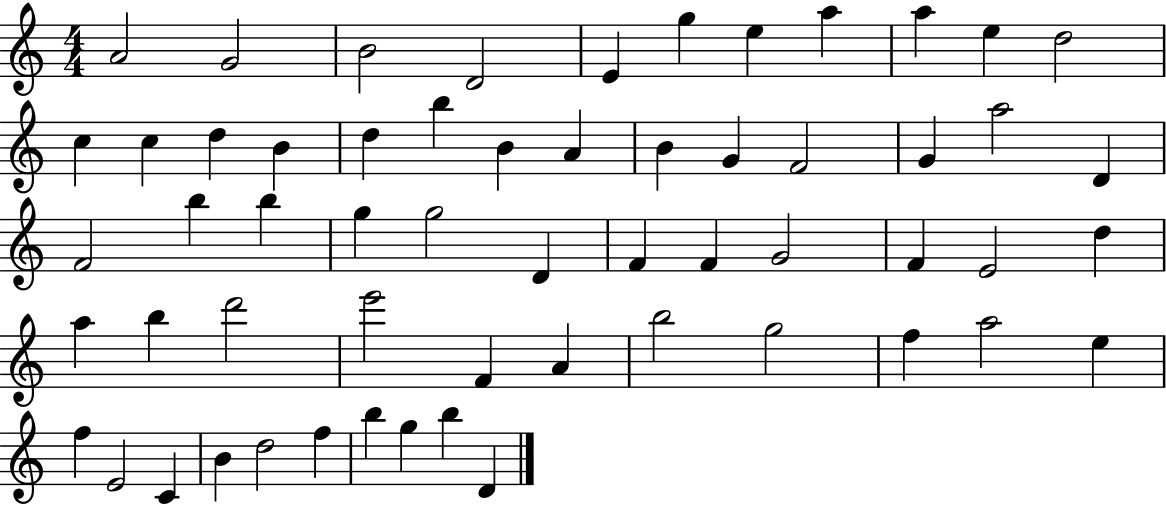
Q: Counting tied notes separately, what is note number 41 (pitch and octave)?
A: E6